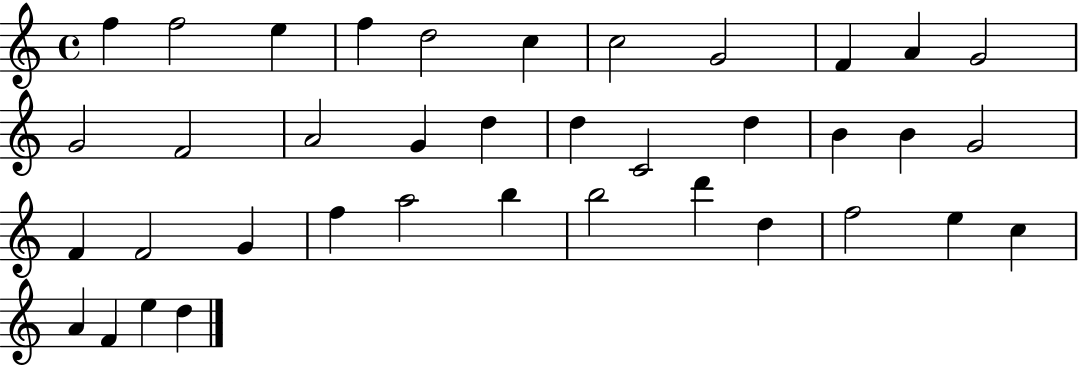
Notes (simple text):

F5/q F5/h E5/q F5/q D5/h C5/q C5/h G4/h F4/q A4/q G4/h G4/h F4/h A4/h G4/q D5/q D5/q C4/h D5/q B4/q B4/q G4/h F4/q F4/h G4/q F5/q A5/h B5/q B5/h D6/q D5/q F5/h E5/q C5/q A4/q F4/q E5/q D5/q